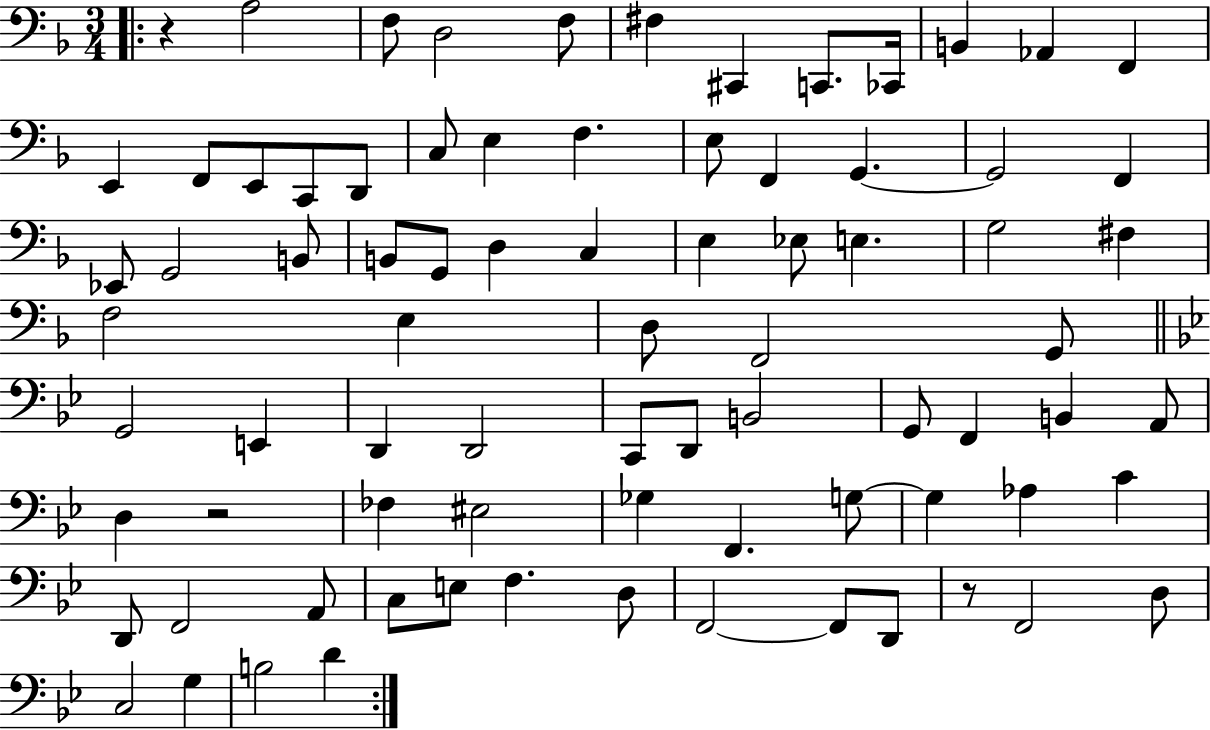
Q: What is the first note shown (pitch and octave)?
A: A3